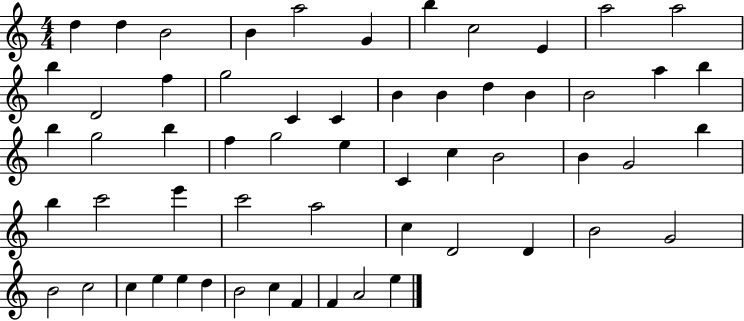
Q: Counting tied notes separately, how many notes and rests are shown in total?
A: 58